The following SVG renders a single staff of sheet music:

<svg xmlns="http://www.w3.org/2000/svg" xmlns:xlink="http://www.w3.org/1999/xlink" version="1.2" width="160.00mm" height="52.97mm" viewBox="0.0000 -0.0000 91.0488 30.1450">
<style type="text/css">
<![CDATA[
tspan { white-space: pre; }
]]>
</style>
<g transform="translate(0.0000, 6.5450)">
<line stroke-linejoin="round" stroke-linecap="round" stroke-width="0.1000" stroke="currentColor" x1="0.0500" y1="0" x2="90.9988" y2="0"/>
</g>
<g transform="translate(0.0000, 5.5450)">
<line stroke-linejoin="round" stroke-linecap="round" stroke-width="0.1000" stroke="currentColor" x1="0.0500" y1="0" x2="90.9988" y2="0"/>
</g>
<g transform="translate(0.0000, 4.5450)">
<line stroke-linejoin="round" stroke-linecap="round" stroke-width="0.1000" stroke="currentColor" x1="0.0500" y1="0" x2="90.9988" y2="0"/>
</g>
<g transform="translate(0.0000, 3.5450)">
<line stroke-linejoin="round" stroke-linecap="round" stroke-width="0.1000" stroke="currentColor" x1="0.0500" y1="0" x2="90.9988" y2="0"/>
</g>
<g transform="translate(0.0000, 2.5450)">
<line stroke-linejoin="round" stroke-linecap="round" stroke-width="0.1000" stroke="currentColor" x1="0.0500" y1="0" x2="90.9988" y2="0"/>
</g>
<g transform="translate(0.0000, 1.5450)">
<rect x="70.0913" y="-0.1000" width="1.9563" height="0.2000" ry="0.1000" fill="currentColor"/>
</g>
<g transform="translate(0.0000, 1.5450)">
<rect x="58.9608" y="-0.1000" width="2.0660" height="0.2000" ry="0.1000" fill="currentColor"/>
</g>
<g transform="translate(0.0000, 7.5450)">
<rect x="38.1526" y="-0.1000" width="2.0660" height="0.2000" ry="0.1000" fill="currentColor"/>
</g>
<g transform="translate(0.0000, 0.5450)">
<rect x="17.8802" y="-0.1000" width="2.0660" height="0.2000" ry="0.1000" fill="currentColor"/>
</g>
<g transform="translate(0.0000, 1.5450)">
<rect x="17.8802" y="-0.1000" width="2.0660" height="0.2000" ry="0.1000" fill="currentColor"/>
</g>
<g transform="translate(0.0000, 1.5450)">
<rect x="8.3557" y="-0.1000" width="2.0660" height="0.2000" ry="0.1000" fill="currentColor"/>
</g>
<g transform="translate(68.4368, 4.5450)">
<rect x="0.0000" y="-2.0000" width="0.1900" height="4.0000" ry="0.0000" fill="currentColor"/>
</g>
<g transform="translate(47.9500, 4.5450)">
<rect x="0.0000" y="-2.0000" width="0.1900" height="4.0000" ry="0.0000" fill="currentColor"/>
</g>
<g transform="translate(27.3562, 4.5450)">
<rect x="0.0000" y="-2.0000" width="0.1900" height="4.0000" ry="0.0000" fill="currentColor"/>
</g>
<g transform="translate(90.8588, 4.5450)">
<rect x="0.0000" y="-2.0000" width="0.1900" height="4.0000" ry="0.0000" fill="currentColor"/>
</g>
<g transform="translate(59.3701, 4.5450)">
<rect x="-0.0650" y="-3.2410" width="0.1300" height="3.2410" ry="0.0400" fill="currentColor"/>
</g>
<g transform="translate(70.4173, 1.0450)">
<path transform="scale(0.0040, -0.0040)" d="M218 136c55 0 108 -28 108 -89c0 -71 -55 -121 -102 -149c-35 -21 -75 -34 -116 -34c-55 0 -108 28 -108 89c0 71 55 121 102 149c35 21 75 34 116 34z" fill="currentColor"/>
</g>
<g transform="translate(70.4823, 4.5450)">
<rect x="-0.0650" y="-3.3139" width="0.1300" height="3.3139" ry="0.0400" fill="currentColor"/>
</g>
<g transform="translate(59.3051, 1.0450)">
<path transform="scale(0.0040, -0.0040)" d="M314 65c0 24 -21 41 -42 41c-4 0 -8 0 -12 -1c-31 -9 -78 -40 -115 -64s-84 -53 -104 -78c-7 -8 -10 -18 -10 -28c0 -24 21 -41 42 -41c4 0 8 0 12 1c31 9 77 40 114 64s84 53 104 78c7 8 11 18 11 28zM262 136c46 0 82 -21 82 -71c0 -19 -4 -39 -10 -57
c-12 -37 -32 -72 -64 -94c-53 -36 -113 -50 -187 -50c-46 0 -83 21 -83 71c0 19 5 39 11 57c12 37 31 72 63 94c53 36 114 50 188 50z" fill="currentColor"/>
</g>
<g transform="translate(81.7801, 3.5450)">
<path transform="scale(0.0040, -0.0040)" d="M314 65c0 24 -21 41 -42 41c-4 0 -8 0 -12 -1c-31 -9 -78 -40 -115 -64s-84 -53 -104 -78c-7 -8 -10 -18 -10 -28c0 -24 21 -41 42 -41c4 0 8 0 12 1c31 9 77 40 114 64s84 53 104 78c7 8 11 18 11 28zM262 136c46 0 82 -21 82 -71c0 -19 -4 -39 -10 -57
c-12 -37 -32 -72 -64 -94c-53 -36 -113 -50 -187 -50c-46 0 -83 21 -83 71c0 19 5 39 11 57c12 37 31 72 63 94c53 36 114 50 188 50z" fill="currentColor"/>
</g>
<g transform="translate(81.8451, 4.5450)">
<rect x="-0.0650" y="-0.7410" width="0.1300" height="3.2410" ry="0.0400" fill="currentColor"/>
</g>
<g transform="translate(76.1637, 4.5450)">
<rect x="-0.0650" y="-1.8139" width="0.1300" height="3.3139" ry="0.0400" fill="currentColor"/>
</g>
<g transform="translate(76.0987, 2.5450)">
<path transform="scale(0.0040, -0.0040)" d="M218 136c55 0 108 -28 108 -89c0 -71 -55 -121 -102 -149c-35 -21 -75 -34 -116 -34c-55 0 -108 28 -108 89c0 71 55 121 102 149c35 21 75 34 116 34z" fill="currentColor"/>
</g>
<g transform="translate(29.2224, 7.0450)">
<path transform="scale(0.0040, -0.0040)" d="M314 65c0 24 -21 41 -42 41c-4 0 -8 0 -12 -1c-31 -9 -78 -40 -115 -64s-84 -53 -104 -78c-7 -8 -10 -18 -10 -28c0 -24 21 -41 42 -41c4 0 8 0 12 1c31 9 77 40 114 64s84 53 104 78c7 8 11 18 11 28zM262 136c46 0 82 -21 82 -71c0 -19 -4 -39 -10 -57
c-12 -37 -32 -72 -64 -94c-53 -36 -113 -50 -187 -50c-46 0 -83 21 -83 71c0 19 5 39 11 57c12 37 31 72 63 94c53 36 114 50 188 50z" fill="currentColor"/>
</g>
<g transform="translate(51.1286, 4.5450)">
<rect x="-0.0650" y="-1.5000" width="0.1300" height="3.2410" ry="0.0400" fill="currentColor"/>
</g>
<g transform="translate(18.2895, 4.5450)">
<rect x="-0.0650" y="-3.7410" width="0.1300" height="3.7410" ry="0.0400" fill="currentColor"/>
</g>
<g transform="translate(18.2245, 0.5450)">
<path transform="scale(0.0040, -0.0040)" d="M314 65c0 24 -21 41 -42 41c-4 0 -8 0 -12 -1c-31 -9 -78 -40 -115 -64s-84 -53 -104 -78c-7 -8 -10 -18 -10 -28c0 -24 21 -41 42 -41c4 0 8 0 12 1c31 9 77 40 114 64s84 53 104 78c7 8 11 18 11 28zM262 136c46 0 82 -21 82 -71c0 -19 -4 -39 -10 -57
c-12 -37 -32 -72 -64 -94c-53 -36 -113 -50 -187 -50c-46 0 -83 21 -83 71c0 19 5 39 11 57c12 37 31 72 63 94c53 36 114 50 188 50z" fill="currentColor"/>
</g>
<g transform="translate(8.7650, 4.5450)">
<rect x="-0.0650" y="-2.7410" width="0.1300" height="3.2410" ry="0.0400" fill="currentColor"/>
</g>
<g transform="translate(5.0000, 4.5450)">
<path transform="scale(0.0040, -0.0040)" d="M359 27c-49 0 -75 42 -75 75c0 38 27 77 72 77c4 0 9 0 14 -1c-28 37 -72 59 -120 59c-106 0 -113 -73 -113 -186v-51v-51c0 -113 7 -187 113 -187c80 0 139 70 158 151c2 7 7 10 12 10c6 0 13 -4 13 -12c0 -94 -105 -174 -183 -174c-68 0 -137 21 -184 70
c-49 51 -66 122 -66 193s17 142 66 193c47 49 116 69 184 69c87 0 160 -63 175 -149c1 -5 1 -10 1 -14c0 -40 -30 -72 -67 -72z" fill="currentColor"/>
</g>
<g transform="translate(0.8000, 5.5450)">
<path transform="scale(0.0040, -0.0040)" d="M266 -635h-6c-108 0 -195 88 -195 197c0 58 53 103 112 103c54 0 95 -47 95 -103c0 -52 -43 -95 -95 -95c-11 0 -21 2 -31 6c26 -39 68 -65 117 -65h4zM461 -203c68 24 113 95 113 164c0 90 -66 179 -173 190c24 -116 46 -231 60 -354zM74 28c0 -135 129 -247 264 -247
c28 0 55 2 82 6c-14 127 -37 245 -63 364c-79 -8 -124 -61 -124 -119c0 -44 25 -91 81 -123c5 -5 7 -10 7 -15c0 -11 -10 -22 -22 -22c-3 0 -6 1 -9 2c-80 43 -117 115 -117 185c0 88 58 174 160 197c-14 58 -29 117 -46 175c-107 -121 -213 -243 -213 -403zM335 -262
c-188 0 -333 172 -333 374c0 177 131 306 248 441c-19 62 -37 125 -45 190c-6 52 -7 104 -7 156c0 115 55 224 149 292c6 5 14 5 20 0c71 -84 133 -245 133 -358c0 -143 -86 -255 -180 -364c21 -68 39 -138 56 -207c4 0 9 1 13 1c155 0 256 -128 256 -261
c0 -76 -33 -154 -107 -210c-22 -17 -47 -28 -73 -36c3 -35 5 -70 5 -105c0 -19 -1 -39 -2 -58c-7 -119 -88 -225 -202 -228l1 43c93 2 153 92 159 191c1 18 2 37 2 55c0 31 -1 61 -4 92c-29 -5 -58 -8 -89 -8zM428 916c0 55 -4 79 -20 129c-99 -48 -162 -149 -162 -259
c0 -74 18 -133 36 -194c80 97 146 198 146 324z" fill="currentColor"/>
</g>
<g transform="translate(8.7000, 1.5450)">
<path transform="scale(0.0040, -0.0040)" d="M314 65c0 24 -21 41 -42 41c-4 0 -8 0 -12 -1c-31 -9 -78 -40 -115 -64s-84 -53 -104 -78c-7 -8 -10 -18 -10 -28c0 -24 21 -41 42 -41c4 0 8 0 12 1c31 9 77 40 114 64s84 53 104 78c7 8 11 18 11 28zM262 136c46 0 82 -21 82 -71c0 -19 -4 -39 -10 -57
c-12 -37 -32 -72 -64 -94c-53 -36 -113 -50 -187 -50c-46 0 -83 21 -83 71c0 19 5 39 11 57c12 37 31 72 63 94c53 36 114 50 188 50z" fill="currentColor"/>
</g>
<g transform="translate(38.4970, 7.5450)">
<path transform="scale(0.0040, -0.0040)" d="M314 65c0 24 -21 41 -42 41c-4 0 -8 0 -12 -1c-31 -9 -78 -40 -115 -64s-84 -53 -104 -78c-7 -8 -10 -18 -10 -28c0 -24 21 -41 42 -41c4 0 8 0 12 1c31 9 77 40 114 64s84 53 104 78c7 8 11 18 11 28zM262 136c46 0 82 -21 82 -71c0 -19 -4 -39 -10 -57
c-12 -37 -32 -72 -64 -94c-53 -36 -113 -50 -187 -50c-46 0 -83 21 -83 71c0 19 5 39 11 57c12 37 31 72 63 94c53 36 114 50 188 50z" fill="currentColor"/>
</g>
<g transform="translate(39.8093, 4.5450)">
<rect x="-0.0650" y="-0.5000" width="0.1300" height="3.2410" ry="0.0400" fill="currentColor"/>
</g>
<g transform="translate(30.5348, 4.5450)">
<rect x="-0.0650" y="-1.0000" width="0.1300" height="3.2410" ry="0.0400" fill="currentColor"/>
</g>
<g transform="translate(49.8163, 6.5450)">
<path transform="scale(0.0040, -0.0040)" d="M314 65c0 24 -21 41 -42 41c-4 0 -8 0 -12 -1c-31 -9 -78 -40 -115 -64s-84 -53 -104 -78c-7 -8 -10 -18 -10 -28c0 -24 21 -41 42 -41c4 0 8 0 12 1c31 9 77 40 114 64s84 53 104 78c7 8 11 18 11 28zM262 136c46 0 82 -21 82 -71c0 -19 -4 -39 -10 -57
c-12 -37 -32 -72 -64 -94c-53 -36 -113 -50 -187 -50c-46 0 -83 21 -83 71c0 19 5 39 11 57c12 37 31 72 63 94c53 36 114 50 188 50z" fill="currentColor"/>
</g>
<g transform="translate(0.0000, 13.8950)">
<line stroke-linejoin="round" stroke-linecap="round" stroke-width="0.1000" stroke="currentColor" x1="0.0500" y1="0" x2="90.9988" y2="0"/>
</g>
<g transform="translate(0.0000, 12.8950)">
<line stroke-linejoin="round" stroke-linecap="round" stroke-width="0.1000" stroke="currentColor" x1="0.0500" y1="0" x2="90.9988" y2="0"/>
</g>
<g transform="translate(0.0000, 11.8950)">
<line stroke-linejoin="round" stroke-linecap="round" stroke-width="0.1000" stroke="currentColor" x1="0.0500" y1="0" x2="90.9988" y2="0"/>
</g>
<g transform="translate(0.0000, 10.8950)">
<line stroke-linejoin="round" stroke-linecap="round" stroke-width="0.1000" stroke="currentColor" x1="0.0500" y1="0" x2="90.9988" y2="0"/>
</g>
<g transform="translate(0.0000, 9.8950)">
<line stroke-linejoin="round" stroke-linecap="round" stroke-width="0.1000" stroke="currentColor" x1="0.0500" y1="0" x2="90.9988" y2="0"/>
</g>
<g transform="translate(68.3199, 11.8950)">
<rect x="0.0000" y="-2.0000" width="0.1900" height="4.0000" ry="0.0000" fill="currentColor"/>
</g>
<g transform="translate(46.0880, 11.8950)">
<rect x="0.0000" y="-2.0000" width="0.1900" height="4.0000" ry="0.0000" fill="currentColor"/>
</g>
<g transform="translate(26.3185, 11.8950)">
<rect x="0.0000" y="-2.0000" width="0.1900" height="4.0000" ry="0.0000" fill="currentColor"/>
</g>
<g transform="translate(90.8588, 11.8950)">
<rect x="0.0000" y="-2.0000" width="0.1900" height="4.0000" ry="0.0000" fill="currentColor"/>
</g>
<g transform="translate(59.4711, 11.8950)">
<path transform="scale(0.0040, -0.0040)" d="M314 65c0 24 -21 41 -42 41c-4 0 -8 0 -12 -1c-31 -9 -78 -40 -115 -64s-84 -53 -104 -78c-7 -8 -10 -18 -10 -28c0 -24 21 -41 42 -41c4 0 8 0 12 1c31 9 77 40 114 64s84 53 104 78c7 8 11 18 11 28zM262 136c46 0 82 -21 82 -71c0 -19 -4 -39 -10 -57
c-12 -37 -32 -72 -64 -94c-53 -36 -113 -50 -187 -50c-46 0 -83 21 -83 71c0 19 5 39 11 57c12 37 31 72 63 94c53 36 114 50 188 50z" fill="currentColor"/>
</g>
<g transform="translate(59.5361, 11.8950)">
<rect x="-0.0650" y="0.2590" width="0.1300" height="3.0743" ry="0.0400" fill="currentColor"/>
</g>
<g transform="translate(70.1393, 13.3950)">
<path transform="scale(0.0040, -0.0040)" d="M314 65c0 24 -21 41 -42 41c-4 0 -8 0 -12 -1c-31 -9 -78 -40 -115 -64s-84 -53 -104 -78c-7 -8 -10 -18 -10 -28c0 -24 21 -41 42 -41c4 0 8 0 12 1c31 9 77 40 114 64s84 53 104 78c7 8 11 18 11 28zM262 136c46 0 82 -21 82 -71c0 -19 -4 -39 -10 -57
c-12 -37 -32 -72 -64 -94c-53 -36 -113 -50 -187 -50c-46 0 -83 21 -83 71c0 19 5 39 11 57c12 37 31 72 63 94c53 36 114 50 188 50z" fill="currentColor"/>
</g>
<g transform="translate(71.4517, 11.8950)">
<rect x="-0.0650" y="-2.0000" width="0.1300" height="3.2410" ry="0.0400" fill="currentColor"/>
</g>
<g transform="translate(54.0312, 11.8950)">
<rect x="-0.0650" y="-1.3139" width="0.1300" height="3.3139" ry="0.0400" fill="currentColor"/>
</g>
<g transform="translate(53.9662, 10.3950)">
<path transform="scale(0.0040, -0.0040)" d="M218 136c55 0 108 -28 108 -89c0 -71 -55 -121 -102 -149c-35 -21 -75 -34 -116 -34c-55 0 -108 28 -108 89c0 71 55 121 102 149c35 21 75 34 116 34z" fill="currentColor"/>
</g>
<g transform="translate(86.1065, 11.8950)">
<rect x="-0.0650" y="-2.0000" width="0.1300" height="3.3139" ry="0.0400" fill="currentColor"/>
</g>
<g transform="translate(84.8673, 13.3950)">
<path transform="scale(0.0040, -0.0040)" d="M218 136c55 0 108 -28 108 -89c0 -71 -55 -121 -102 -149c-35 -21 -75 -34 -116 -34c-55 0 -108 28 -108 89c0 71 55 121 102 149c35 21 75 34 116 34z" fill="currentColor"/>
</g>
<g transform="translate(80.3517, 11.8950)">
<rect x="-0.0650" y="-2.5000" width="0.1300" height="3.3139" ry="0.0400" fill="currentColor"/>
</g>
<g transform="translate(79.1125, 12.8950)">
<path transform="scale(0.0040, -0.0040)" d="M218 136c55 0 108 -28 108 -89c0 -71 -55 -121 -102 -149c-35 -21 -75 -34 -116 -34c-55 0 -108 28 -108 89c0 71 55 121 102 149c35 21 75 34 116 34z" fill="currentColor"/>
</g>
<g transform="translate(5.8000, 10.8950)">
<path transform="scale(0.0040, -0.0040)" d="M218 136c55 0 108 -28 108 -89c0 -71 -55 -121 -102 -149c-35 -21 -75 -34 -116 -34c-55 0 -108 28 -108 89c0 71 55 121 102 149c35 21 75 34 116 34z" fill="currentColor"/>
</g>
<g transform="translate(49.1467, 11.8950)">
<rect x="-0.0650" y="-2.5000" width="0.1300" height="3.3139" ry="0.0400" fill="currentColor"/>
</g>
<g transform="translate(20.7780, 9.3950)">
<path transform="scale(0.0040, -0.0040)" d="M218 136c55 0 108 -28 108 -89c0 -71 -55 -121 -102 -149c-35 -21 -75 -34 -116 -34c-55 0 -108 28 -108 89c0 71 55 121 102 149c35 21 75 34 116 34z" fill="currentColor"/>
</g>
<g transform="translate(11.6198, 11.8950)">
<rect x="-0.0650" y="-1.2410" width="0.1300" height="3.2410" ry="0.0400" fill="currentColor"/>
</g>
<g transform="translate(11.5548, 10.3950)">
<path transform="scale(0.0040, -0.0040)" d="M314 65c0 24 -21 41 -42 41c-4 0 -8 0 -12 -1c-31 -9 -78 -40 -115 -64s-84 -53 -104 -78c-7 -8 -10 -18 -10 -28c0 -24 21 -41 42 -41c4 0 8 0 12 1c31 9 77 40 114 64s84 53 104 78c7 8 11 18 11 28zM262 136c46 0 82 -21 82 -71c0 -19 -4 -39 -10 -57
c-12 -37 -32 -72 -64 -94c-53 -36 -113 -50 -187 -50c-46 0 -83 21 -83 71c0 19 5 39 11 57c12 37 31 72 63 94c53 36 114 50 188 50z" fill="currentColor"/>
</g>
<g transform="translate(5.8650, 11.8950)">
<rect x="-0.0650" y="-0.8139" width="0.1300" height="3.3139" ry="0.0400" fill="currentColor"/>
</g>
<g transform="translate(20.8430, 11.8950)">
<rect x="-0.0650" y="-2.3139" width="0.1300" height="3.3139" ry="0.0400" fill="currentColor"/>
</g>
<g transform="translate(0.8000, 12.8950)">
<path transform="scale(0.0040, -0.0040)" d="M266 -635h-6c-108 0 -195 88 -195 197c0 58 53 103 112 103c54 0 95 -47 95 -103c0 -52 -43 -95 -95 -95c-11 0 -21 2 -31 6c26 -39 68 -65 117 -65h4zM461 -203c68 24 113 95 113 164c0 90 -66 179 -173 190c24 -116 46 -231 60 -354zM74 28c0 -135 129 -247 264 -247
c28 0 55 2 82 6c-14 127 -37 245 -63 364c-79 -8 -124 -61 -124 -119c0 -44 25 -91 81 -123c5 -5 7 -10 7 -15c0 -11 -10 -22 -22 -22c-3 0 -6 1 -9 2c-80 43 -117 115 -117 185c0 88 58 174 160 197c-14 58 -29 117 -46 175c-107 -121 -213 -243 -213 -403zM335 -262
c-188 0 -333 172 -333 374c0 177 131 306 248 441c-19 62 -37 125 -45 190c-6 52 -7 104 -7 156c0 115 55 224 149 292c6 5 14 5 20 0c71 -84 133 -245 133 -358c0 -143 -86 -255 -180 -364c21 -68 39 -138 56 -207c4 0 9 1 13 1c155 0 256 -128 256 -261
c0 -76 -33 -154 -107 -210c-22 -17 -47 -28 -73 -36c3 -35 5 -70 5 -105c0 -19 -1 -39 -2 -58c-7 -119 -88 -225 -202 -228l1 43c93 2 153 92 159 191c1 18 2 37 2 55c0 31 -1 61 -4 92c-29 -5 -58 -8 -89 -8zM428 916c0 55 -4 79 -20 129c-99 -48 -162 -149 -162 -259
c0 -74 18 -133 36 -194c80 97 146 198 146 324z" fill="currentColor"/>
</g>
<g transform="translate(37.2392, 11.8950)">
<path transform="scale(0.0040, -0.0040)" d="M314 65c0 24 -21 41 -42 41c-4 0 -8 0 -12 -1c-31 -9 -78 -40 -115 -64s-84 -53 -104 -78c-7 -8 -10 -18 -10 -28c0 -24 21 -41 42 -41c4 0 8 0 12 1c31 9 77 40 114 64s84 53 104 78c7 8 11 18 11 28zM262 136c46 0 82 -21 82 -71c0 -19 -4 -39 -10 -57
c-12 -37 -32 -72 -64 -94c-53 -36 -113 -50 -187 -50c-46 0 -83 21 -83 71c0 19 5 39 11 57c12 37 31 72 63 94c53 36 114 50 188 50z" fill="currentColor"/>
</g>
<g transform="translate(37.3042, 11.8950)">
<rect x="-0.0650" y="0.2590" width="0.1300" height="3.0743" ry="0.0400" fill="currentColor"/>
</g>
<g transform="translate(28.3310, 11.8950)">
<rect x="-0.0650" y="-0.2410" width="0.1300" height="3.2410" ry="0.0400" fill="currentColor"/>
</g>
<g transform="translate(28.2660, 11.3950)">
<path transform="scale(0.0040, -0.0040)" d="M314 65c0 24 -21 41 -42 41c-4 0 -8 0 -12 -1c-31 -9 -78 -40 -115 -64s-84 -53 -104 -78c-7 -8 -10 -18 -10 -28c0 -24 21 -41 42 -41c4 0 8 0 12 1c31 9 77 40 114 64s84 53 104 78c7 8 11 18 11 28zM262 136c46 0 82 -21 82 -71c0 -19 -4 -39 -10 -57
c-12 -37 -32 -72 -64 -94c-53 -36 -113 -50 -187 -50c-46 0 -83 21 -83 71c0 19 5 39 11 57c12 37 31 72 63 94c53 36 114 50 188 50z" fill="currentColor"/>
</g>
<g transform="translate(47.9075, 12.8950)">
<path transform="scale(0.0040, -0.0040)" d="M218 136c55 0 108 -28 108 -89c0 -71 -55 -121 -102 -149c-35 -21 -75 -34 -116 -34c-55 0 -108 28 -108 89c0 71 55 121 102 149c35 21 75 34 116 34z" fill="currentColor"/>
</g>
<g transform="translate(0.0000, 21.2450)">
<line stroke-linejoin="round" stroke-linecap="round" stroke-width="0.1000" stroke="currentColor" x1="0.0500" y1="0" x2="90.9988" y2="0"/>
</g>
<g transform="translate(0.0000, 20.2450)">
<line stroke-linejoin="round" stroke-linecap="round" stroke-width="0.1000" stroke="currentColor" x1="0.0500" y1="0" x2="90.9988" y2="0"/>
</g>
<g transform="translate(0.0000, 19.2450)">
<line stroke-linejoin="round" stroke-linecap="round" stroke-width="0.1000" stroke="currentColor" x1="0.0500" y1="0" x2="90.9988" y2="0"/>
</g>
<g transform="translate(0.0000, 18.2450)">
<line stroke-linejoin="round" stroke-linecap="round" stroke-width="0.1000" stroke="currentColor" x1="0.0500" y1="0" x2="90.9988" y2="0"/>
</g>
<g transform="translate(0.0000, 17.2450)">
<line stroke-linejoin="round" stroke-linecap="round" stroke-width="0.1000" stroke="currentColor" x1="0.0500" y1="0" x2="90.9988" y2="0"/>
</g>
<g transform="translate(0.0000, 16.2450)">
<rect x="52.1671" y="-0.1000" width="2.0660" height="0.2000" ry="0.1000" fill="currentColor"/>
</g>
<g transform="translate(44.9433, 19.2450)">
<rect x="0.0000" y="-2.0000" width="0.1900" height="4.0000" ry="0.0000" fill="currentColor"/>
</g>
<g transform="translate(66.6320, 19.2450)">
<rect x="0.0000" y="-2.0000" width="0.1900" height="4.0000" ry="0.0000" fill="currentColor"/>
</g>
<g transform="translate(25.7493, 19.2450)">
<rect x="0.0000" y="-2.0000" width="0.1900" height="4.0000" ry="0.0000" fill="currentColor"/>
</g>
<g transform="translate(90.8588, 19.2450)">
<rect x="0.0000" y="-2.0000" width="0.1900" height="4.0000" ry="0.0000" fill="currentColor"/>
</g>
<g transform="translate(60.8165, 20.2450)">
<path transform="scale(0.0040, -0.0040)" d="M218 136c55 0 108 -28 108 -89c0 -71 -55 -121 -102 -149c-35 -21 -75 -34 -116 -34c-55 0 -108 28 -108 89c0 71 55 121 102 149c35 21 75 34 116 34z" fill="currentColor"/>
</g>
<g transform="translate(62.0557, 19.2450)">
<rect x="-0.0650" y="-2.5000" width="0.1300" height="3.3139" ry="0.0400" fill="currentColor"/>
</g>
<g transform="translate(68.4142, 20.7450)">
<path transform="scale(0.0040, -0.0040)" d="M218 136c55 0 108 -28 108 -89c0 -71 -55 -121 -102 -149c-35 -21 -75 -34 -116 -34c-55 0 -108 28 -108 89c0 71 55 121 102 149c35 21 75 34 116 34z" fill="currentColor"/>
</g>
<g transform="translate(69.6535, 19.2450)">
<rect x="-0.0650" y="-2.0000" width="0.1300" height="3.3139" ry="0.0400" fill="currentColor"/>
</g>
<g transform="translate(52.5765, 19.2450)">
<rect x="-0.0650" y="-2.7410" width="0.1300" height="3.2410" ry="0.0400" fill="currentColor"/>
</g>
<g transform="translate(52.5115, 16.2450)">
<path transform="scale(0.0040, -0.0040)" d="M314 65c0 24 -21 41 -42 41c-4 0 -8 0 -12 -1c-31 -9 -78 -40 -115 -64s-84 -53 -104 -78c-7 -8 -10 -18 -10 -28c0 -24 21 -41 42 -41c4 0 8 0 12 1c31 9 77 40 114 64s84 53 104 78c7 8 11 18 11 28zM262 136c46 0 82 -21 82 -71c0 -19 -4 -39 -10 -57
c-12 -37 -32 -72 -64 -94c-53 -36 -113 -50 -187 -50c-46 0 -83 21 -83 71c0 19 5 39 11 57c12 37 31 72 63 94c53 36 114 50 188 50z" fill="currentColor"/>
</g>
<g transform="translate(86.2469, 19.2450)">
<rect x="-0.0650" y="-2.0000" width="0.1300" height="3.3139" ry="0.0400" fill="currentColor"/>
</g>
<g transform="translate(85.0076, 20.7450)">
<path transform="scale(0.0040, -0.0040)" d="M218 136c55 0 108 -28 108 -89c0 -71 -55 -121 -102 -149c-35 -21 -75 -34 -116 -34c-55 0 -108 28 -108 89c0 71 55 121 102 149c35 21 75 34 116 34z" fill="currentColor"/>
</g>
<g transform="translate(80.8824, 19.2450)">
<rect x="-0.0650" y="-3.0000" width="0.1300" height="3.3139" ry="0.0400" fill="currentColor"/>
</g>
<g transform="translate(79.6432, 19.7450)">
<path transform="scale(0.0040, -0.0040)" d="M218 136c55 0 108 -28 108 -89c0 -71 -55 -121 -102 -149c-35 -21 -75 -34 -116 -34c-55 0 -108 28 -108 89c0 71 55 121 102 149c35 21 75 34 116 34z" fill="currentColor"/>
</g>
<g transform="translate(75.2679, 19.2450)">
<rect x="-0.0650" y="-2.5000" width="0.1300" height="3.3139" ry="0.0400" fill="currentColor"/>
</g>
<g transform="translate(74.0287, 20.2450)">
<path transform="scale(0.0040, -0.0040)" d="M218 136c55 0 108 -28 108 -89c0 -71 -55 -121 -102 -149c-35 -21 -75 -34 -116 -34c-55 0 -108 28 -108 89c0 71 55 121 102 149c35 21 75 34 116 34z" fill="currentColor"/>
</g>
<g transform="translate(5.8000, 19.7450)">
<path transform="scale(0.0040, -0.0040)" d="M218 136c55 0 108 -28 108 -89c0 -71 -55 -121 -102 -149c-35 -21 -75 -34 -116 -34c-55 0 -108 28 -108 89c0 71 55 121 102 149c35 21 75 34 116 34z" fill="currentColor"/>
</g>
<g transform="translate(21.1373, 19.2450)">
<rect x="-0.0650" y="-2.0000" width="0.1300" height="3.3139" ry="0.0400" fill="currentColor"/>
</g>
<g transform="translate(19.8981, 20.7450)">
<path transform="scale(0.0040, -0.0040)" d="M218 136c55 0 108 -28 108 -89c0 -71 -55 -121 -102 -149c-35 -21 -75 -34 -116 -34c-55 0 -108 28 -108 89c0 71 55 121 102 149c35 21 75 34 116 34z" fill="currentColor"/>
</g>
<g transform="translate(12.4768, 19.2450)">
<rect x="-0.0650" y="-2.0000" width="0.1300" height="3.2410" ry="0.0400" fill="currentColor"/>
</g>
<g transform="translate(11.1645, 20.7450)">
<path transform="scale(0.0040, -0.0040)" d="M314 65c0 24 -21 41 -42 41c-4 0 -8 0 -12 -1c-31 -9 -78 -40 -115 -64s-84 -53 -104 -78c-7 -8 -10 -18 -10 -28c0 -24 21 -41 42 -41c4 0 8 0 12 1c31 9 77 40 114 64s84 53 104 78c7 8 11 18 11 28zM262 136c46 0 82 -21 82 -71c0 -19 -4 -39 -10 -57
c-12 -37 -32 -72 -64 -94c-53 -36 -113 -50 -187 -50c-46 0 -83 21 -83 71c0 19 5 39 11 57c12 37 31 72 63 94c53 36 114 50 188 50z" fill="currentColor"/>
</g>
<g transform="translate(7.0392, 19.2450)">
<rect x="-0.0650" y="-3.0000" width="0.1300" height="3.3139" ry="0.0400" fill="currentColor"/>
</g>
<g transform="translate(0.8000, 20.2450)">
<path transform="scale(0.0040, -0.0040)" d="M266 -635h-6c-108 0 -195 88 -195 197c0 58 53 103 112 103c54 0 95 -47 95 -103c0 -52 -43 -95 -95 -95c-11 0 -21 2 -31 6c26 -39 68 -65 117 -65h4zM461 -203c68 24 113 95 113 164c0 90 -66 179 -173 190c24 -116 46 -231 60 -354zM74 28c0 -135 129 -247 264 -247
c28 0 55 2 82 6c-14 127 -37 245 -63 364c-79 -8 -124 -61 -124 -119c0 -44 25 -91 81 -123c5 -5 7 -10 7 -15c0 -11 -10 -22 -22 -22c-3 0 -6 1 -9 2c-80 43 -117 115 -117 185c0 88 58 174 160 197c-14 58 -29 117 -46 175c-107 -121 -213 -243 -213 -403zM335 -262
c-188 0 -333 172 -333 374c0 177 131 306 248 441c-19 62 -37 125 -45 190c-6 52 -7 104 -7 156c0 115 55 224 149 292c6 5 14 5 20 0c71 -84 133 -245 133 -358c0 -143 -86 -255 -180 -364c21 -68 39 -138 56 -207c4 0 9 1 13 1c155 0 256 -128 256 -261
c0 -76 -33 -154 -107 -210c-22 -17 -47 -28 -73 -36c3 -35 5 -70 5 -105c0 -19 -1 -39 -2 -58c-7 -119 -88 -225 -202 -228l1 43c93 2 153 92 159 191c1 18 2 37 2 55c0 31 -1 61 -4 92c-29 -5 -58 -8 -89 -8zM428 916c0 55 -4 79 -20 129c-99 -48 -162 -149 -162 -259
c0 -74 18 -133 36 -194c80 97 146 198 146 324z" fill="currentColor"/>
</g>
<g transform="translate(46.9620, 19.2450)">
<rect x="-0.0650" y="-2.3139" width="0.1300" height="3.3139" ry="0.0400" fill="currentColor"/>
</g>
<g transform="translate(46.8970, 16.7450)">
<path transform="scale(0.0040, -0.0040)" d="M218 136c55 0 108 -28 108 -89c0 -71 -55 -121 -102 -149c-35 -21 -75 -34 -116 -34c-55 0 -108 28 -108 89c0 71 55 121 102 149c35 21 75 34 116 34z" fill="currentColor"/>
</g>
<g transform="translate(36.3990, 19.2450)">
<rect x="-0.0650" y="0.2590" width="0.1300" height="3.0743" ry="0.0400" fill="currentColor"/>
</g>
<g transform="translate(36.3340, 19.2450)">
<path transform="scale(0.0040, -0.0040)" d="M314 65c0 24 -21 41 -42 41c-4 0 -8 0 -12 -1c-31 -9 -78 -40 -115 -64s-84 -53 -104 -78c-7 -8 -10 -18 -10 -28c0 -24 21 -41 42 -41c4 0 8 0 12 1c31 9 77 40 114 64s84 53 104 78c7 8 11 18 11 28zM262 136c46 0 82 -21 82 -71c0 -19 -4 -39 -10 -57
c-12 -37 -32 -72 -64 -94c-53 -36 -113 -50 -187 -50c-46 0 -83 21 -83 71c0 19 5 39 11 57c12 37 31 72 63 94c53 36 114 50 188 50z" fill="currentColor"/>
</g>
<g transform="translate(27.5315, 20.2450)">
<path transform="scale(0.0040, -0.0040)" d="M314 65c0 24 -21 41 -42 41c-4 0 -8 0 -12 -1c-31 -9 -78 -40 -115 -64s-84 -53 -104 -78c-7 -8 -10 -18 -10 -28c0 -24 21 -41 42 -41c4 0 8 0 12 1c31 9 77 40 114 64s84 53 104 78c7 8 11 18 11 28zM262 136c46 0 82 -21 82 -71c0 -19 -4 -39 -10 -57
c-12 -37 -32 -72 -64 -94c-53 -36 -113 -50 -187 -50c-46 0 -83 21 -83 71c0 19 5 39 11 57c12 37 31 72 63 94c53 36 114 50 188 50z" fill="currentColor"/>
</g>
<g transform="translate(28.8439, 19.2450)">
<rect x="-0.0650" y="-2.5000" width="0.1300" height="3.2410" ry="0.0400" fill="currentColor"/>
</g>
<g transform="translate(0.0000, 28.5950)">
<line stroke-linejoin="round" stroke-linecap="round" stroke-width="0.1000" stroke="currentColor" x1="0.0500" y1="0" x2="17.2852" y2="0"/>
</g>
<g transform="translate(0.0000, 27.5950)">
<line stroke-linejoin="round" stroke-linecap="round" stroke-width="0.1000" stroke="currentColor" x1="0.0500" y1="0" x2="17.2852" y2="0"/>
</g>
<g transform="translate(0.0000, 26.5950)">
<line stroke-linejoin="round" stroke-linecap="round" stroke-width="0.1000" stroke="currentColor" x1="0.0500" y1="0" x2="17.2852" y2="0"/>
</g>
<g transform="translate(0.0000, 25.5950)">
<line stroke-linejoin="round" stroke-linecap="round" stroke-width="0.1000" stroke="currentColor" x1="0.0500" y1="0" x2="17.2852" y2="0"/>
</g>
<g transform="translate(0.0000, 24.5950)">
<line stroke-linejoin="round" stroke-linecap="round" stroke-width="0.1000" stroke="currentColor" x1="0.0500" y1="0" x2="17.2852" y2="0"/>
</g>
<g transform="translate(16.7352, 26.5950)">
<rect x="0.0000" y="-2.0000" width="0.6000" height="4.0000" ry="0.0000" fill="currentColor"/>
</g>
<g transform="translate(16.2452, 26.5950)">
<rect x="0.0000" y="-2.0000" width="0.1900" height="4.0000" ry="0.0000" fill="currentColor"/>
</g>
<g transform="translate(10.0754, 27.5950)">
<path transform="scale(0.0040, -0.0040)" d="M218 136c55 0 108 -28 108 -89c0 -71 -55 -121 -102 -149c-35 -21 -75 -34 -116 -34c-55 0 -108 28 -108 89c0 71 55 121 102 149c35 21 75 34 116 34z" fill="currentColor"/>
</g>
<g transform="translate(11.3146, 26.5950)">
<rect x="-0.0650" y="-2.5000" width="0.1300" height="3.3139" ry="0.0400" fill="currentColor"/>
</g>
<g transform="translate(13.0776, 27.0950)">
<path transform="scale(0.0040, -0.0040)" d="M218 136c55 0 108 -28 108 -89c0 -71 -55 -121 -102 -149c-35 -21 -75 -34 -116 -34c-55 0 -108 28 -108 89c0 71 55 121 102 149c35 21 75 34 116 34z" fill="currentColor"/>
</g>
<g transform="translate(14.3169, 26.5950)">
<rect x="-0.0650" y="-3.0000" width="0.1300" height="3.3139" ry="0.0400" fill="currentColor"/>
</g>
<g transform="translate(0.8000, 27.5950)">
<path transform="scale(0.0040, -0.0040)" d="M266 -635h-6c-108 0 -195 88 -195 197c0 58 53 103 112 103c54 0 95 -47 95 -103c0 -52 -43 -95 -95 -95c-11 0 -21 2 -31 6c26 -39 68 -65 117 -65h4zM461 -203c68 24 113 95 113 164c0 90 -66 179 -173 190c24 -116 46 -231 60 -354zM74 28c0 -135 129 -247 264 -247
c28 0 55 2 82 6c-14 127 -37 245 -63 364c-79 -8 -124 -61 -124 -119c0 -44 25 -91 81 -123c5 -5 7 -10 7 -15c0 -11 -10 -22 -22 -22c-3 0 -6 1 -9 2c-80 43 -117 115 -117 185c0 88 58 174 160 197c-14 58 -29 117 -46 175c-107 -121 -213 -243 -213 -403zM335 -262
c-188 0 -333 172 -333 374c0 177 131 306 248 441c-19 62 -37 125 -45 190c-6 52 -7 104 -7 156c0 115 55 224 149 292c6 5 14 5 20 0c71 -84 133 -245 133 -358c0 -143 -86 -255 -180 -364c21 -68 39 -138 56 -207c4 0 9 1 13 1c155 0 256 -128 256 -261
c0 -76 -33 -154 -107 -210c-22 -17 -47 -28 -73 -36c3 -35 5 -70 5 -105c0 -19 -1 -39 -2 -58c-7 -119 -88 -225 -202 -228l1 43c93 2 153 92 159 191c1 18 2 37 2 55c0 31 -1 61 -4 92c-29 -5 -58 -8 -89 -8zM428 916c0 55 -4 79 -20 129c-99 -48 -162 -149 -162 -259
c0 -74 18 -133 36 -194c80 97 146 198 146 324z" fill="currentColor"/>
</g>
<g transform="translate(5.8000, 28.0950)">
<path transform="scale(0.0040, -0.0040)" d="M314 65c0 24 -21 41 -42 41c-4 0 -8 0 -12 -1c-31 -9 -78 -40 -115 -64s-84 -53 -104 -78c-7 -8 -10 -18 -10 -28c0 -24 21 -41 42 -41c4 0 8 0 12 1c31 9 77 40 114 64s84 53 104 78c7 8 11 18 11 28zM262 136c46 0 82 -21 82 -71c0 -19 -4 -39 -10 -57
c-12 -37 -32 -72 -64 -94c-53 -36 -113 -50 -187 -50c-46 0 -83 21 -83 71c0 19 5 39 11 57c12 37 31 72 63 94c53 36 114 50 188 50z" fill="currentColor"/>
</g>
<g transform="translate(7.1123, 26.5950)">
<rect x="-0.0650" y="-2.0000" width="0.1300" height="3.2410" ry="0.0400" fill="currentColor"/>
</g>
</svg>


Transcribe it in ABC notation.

X:1
T:
M:C
L:1/8
K:C
a4 c'4 | D4 C4 | E4 b4 | b2 f2 d4 |
d2 e4 g2 | c4 B4 | G2 e2 B4 | F4 G2 F2 |
A2 F4 F2 | G4 B4 | g2 a4 G2 | F2 G2 A2 F2 |
F4 G2 A2 |]